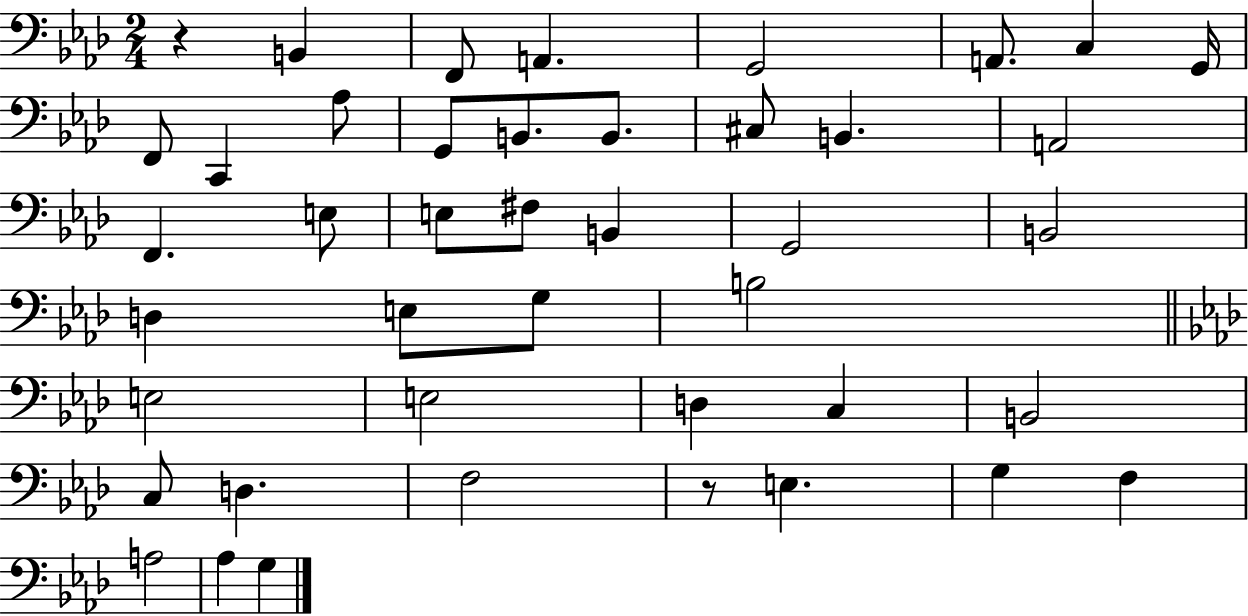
{
  \clef bass
  \numericTimeSignature
  \time 2/4
  \key aes \major
  r4 b,4 | f,8 a,4. | g,2 | a,8. c4 g,16 | \break f,8 c,4 aes8 | g,8 b,8. b,8. | cis8 b,4. | a,2 | \break f,4. e8 | e8 fis8 b,4 | g,2 | b,2 | \break d4 e8 g8 | b2 | \bar "||" \break \key aes \major e2 | e2 | d4 c4 | b,2 | \break c8 d4. | f2 | r8 e4. | g4 f4 | \break a2 | aes4 g4 | \bar "|."
}